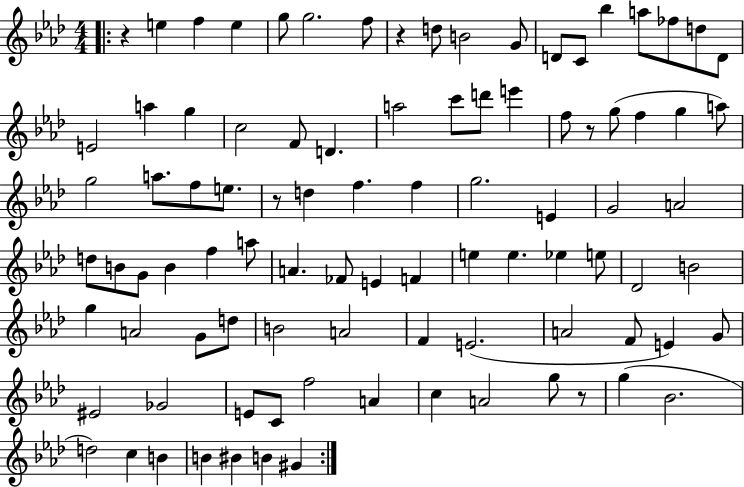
X:1
T:
M:4/4
L:1/8
K:Ab
|: z2 =e2 f2 =e2 | g g6 f | z2 =d =B4 G | =D C b2 =a _f =d =D |
=E4 =a2 g2 | c4 F =D3 | =a4 c' =d' =e'2 | f z (g f2 g2 =a) |
g4 =a3/2 f =e3/2 | z =d2 f3 f2 | g6 =E2 | G4 =A4 |
=d =B G =B2 f2 =a | =A3 _F =E2 =F2 | =e2 =e3 _e2 =e | D4 =B4 |
g2 =A4 G =d | =B4 =A4 | F2 (=E6 | =A4 F =E2) G |
^E4 _G4 | =E C f4 =A2 | c2 =A4 g z | (g2 B6 |
=d4) c2 =B2 | =B2 ^B2 =B2 ^G2 :|